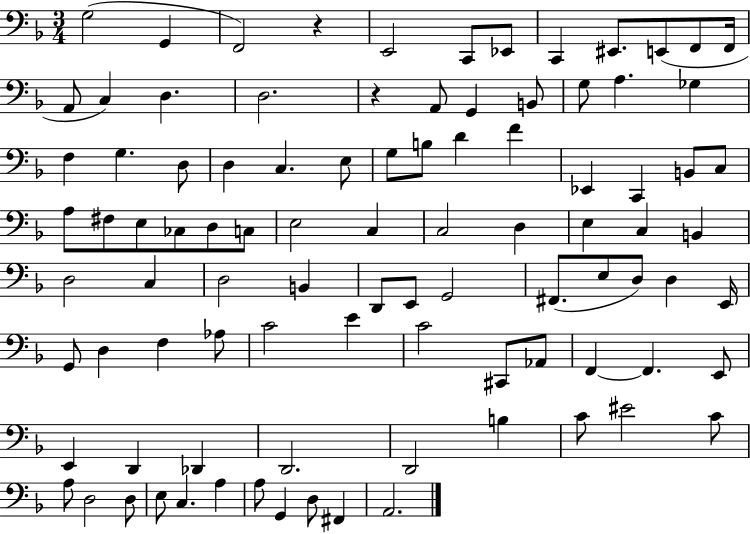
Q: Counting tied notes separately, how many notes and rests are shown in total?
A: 94